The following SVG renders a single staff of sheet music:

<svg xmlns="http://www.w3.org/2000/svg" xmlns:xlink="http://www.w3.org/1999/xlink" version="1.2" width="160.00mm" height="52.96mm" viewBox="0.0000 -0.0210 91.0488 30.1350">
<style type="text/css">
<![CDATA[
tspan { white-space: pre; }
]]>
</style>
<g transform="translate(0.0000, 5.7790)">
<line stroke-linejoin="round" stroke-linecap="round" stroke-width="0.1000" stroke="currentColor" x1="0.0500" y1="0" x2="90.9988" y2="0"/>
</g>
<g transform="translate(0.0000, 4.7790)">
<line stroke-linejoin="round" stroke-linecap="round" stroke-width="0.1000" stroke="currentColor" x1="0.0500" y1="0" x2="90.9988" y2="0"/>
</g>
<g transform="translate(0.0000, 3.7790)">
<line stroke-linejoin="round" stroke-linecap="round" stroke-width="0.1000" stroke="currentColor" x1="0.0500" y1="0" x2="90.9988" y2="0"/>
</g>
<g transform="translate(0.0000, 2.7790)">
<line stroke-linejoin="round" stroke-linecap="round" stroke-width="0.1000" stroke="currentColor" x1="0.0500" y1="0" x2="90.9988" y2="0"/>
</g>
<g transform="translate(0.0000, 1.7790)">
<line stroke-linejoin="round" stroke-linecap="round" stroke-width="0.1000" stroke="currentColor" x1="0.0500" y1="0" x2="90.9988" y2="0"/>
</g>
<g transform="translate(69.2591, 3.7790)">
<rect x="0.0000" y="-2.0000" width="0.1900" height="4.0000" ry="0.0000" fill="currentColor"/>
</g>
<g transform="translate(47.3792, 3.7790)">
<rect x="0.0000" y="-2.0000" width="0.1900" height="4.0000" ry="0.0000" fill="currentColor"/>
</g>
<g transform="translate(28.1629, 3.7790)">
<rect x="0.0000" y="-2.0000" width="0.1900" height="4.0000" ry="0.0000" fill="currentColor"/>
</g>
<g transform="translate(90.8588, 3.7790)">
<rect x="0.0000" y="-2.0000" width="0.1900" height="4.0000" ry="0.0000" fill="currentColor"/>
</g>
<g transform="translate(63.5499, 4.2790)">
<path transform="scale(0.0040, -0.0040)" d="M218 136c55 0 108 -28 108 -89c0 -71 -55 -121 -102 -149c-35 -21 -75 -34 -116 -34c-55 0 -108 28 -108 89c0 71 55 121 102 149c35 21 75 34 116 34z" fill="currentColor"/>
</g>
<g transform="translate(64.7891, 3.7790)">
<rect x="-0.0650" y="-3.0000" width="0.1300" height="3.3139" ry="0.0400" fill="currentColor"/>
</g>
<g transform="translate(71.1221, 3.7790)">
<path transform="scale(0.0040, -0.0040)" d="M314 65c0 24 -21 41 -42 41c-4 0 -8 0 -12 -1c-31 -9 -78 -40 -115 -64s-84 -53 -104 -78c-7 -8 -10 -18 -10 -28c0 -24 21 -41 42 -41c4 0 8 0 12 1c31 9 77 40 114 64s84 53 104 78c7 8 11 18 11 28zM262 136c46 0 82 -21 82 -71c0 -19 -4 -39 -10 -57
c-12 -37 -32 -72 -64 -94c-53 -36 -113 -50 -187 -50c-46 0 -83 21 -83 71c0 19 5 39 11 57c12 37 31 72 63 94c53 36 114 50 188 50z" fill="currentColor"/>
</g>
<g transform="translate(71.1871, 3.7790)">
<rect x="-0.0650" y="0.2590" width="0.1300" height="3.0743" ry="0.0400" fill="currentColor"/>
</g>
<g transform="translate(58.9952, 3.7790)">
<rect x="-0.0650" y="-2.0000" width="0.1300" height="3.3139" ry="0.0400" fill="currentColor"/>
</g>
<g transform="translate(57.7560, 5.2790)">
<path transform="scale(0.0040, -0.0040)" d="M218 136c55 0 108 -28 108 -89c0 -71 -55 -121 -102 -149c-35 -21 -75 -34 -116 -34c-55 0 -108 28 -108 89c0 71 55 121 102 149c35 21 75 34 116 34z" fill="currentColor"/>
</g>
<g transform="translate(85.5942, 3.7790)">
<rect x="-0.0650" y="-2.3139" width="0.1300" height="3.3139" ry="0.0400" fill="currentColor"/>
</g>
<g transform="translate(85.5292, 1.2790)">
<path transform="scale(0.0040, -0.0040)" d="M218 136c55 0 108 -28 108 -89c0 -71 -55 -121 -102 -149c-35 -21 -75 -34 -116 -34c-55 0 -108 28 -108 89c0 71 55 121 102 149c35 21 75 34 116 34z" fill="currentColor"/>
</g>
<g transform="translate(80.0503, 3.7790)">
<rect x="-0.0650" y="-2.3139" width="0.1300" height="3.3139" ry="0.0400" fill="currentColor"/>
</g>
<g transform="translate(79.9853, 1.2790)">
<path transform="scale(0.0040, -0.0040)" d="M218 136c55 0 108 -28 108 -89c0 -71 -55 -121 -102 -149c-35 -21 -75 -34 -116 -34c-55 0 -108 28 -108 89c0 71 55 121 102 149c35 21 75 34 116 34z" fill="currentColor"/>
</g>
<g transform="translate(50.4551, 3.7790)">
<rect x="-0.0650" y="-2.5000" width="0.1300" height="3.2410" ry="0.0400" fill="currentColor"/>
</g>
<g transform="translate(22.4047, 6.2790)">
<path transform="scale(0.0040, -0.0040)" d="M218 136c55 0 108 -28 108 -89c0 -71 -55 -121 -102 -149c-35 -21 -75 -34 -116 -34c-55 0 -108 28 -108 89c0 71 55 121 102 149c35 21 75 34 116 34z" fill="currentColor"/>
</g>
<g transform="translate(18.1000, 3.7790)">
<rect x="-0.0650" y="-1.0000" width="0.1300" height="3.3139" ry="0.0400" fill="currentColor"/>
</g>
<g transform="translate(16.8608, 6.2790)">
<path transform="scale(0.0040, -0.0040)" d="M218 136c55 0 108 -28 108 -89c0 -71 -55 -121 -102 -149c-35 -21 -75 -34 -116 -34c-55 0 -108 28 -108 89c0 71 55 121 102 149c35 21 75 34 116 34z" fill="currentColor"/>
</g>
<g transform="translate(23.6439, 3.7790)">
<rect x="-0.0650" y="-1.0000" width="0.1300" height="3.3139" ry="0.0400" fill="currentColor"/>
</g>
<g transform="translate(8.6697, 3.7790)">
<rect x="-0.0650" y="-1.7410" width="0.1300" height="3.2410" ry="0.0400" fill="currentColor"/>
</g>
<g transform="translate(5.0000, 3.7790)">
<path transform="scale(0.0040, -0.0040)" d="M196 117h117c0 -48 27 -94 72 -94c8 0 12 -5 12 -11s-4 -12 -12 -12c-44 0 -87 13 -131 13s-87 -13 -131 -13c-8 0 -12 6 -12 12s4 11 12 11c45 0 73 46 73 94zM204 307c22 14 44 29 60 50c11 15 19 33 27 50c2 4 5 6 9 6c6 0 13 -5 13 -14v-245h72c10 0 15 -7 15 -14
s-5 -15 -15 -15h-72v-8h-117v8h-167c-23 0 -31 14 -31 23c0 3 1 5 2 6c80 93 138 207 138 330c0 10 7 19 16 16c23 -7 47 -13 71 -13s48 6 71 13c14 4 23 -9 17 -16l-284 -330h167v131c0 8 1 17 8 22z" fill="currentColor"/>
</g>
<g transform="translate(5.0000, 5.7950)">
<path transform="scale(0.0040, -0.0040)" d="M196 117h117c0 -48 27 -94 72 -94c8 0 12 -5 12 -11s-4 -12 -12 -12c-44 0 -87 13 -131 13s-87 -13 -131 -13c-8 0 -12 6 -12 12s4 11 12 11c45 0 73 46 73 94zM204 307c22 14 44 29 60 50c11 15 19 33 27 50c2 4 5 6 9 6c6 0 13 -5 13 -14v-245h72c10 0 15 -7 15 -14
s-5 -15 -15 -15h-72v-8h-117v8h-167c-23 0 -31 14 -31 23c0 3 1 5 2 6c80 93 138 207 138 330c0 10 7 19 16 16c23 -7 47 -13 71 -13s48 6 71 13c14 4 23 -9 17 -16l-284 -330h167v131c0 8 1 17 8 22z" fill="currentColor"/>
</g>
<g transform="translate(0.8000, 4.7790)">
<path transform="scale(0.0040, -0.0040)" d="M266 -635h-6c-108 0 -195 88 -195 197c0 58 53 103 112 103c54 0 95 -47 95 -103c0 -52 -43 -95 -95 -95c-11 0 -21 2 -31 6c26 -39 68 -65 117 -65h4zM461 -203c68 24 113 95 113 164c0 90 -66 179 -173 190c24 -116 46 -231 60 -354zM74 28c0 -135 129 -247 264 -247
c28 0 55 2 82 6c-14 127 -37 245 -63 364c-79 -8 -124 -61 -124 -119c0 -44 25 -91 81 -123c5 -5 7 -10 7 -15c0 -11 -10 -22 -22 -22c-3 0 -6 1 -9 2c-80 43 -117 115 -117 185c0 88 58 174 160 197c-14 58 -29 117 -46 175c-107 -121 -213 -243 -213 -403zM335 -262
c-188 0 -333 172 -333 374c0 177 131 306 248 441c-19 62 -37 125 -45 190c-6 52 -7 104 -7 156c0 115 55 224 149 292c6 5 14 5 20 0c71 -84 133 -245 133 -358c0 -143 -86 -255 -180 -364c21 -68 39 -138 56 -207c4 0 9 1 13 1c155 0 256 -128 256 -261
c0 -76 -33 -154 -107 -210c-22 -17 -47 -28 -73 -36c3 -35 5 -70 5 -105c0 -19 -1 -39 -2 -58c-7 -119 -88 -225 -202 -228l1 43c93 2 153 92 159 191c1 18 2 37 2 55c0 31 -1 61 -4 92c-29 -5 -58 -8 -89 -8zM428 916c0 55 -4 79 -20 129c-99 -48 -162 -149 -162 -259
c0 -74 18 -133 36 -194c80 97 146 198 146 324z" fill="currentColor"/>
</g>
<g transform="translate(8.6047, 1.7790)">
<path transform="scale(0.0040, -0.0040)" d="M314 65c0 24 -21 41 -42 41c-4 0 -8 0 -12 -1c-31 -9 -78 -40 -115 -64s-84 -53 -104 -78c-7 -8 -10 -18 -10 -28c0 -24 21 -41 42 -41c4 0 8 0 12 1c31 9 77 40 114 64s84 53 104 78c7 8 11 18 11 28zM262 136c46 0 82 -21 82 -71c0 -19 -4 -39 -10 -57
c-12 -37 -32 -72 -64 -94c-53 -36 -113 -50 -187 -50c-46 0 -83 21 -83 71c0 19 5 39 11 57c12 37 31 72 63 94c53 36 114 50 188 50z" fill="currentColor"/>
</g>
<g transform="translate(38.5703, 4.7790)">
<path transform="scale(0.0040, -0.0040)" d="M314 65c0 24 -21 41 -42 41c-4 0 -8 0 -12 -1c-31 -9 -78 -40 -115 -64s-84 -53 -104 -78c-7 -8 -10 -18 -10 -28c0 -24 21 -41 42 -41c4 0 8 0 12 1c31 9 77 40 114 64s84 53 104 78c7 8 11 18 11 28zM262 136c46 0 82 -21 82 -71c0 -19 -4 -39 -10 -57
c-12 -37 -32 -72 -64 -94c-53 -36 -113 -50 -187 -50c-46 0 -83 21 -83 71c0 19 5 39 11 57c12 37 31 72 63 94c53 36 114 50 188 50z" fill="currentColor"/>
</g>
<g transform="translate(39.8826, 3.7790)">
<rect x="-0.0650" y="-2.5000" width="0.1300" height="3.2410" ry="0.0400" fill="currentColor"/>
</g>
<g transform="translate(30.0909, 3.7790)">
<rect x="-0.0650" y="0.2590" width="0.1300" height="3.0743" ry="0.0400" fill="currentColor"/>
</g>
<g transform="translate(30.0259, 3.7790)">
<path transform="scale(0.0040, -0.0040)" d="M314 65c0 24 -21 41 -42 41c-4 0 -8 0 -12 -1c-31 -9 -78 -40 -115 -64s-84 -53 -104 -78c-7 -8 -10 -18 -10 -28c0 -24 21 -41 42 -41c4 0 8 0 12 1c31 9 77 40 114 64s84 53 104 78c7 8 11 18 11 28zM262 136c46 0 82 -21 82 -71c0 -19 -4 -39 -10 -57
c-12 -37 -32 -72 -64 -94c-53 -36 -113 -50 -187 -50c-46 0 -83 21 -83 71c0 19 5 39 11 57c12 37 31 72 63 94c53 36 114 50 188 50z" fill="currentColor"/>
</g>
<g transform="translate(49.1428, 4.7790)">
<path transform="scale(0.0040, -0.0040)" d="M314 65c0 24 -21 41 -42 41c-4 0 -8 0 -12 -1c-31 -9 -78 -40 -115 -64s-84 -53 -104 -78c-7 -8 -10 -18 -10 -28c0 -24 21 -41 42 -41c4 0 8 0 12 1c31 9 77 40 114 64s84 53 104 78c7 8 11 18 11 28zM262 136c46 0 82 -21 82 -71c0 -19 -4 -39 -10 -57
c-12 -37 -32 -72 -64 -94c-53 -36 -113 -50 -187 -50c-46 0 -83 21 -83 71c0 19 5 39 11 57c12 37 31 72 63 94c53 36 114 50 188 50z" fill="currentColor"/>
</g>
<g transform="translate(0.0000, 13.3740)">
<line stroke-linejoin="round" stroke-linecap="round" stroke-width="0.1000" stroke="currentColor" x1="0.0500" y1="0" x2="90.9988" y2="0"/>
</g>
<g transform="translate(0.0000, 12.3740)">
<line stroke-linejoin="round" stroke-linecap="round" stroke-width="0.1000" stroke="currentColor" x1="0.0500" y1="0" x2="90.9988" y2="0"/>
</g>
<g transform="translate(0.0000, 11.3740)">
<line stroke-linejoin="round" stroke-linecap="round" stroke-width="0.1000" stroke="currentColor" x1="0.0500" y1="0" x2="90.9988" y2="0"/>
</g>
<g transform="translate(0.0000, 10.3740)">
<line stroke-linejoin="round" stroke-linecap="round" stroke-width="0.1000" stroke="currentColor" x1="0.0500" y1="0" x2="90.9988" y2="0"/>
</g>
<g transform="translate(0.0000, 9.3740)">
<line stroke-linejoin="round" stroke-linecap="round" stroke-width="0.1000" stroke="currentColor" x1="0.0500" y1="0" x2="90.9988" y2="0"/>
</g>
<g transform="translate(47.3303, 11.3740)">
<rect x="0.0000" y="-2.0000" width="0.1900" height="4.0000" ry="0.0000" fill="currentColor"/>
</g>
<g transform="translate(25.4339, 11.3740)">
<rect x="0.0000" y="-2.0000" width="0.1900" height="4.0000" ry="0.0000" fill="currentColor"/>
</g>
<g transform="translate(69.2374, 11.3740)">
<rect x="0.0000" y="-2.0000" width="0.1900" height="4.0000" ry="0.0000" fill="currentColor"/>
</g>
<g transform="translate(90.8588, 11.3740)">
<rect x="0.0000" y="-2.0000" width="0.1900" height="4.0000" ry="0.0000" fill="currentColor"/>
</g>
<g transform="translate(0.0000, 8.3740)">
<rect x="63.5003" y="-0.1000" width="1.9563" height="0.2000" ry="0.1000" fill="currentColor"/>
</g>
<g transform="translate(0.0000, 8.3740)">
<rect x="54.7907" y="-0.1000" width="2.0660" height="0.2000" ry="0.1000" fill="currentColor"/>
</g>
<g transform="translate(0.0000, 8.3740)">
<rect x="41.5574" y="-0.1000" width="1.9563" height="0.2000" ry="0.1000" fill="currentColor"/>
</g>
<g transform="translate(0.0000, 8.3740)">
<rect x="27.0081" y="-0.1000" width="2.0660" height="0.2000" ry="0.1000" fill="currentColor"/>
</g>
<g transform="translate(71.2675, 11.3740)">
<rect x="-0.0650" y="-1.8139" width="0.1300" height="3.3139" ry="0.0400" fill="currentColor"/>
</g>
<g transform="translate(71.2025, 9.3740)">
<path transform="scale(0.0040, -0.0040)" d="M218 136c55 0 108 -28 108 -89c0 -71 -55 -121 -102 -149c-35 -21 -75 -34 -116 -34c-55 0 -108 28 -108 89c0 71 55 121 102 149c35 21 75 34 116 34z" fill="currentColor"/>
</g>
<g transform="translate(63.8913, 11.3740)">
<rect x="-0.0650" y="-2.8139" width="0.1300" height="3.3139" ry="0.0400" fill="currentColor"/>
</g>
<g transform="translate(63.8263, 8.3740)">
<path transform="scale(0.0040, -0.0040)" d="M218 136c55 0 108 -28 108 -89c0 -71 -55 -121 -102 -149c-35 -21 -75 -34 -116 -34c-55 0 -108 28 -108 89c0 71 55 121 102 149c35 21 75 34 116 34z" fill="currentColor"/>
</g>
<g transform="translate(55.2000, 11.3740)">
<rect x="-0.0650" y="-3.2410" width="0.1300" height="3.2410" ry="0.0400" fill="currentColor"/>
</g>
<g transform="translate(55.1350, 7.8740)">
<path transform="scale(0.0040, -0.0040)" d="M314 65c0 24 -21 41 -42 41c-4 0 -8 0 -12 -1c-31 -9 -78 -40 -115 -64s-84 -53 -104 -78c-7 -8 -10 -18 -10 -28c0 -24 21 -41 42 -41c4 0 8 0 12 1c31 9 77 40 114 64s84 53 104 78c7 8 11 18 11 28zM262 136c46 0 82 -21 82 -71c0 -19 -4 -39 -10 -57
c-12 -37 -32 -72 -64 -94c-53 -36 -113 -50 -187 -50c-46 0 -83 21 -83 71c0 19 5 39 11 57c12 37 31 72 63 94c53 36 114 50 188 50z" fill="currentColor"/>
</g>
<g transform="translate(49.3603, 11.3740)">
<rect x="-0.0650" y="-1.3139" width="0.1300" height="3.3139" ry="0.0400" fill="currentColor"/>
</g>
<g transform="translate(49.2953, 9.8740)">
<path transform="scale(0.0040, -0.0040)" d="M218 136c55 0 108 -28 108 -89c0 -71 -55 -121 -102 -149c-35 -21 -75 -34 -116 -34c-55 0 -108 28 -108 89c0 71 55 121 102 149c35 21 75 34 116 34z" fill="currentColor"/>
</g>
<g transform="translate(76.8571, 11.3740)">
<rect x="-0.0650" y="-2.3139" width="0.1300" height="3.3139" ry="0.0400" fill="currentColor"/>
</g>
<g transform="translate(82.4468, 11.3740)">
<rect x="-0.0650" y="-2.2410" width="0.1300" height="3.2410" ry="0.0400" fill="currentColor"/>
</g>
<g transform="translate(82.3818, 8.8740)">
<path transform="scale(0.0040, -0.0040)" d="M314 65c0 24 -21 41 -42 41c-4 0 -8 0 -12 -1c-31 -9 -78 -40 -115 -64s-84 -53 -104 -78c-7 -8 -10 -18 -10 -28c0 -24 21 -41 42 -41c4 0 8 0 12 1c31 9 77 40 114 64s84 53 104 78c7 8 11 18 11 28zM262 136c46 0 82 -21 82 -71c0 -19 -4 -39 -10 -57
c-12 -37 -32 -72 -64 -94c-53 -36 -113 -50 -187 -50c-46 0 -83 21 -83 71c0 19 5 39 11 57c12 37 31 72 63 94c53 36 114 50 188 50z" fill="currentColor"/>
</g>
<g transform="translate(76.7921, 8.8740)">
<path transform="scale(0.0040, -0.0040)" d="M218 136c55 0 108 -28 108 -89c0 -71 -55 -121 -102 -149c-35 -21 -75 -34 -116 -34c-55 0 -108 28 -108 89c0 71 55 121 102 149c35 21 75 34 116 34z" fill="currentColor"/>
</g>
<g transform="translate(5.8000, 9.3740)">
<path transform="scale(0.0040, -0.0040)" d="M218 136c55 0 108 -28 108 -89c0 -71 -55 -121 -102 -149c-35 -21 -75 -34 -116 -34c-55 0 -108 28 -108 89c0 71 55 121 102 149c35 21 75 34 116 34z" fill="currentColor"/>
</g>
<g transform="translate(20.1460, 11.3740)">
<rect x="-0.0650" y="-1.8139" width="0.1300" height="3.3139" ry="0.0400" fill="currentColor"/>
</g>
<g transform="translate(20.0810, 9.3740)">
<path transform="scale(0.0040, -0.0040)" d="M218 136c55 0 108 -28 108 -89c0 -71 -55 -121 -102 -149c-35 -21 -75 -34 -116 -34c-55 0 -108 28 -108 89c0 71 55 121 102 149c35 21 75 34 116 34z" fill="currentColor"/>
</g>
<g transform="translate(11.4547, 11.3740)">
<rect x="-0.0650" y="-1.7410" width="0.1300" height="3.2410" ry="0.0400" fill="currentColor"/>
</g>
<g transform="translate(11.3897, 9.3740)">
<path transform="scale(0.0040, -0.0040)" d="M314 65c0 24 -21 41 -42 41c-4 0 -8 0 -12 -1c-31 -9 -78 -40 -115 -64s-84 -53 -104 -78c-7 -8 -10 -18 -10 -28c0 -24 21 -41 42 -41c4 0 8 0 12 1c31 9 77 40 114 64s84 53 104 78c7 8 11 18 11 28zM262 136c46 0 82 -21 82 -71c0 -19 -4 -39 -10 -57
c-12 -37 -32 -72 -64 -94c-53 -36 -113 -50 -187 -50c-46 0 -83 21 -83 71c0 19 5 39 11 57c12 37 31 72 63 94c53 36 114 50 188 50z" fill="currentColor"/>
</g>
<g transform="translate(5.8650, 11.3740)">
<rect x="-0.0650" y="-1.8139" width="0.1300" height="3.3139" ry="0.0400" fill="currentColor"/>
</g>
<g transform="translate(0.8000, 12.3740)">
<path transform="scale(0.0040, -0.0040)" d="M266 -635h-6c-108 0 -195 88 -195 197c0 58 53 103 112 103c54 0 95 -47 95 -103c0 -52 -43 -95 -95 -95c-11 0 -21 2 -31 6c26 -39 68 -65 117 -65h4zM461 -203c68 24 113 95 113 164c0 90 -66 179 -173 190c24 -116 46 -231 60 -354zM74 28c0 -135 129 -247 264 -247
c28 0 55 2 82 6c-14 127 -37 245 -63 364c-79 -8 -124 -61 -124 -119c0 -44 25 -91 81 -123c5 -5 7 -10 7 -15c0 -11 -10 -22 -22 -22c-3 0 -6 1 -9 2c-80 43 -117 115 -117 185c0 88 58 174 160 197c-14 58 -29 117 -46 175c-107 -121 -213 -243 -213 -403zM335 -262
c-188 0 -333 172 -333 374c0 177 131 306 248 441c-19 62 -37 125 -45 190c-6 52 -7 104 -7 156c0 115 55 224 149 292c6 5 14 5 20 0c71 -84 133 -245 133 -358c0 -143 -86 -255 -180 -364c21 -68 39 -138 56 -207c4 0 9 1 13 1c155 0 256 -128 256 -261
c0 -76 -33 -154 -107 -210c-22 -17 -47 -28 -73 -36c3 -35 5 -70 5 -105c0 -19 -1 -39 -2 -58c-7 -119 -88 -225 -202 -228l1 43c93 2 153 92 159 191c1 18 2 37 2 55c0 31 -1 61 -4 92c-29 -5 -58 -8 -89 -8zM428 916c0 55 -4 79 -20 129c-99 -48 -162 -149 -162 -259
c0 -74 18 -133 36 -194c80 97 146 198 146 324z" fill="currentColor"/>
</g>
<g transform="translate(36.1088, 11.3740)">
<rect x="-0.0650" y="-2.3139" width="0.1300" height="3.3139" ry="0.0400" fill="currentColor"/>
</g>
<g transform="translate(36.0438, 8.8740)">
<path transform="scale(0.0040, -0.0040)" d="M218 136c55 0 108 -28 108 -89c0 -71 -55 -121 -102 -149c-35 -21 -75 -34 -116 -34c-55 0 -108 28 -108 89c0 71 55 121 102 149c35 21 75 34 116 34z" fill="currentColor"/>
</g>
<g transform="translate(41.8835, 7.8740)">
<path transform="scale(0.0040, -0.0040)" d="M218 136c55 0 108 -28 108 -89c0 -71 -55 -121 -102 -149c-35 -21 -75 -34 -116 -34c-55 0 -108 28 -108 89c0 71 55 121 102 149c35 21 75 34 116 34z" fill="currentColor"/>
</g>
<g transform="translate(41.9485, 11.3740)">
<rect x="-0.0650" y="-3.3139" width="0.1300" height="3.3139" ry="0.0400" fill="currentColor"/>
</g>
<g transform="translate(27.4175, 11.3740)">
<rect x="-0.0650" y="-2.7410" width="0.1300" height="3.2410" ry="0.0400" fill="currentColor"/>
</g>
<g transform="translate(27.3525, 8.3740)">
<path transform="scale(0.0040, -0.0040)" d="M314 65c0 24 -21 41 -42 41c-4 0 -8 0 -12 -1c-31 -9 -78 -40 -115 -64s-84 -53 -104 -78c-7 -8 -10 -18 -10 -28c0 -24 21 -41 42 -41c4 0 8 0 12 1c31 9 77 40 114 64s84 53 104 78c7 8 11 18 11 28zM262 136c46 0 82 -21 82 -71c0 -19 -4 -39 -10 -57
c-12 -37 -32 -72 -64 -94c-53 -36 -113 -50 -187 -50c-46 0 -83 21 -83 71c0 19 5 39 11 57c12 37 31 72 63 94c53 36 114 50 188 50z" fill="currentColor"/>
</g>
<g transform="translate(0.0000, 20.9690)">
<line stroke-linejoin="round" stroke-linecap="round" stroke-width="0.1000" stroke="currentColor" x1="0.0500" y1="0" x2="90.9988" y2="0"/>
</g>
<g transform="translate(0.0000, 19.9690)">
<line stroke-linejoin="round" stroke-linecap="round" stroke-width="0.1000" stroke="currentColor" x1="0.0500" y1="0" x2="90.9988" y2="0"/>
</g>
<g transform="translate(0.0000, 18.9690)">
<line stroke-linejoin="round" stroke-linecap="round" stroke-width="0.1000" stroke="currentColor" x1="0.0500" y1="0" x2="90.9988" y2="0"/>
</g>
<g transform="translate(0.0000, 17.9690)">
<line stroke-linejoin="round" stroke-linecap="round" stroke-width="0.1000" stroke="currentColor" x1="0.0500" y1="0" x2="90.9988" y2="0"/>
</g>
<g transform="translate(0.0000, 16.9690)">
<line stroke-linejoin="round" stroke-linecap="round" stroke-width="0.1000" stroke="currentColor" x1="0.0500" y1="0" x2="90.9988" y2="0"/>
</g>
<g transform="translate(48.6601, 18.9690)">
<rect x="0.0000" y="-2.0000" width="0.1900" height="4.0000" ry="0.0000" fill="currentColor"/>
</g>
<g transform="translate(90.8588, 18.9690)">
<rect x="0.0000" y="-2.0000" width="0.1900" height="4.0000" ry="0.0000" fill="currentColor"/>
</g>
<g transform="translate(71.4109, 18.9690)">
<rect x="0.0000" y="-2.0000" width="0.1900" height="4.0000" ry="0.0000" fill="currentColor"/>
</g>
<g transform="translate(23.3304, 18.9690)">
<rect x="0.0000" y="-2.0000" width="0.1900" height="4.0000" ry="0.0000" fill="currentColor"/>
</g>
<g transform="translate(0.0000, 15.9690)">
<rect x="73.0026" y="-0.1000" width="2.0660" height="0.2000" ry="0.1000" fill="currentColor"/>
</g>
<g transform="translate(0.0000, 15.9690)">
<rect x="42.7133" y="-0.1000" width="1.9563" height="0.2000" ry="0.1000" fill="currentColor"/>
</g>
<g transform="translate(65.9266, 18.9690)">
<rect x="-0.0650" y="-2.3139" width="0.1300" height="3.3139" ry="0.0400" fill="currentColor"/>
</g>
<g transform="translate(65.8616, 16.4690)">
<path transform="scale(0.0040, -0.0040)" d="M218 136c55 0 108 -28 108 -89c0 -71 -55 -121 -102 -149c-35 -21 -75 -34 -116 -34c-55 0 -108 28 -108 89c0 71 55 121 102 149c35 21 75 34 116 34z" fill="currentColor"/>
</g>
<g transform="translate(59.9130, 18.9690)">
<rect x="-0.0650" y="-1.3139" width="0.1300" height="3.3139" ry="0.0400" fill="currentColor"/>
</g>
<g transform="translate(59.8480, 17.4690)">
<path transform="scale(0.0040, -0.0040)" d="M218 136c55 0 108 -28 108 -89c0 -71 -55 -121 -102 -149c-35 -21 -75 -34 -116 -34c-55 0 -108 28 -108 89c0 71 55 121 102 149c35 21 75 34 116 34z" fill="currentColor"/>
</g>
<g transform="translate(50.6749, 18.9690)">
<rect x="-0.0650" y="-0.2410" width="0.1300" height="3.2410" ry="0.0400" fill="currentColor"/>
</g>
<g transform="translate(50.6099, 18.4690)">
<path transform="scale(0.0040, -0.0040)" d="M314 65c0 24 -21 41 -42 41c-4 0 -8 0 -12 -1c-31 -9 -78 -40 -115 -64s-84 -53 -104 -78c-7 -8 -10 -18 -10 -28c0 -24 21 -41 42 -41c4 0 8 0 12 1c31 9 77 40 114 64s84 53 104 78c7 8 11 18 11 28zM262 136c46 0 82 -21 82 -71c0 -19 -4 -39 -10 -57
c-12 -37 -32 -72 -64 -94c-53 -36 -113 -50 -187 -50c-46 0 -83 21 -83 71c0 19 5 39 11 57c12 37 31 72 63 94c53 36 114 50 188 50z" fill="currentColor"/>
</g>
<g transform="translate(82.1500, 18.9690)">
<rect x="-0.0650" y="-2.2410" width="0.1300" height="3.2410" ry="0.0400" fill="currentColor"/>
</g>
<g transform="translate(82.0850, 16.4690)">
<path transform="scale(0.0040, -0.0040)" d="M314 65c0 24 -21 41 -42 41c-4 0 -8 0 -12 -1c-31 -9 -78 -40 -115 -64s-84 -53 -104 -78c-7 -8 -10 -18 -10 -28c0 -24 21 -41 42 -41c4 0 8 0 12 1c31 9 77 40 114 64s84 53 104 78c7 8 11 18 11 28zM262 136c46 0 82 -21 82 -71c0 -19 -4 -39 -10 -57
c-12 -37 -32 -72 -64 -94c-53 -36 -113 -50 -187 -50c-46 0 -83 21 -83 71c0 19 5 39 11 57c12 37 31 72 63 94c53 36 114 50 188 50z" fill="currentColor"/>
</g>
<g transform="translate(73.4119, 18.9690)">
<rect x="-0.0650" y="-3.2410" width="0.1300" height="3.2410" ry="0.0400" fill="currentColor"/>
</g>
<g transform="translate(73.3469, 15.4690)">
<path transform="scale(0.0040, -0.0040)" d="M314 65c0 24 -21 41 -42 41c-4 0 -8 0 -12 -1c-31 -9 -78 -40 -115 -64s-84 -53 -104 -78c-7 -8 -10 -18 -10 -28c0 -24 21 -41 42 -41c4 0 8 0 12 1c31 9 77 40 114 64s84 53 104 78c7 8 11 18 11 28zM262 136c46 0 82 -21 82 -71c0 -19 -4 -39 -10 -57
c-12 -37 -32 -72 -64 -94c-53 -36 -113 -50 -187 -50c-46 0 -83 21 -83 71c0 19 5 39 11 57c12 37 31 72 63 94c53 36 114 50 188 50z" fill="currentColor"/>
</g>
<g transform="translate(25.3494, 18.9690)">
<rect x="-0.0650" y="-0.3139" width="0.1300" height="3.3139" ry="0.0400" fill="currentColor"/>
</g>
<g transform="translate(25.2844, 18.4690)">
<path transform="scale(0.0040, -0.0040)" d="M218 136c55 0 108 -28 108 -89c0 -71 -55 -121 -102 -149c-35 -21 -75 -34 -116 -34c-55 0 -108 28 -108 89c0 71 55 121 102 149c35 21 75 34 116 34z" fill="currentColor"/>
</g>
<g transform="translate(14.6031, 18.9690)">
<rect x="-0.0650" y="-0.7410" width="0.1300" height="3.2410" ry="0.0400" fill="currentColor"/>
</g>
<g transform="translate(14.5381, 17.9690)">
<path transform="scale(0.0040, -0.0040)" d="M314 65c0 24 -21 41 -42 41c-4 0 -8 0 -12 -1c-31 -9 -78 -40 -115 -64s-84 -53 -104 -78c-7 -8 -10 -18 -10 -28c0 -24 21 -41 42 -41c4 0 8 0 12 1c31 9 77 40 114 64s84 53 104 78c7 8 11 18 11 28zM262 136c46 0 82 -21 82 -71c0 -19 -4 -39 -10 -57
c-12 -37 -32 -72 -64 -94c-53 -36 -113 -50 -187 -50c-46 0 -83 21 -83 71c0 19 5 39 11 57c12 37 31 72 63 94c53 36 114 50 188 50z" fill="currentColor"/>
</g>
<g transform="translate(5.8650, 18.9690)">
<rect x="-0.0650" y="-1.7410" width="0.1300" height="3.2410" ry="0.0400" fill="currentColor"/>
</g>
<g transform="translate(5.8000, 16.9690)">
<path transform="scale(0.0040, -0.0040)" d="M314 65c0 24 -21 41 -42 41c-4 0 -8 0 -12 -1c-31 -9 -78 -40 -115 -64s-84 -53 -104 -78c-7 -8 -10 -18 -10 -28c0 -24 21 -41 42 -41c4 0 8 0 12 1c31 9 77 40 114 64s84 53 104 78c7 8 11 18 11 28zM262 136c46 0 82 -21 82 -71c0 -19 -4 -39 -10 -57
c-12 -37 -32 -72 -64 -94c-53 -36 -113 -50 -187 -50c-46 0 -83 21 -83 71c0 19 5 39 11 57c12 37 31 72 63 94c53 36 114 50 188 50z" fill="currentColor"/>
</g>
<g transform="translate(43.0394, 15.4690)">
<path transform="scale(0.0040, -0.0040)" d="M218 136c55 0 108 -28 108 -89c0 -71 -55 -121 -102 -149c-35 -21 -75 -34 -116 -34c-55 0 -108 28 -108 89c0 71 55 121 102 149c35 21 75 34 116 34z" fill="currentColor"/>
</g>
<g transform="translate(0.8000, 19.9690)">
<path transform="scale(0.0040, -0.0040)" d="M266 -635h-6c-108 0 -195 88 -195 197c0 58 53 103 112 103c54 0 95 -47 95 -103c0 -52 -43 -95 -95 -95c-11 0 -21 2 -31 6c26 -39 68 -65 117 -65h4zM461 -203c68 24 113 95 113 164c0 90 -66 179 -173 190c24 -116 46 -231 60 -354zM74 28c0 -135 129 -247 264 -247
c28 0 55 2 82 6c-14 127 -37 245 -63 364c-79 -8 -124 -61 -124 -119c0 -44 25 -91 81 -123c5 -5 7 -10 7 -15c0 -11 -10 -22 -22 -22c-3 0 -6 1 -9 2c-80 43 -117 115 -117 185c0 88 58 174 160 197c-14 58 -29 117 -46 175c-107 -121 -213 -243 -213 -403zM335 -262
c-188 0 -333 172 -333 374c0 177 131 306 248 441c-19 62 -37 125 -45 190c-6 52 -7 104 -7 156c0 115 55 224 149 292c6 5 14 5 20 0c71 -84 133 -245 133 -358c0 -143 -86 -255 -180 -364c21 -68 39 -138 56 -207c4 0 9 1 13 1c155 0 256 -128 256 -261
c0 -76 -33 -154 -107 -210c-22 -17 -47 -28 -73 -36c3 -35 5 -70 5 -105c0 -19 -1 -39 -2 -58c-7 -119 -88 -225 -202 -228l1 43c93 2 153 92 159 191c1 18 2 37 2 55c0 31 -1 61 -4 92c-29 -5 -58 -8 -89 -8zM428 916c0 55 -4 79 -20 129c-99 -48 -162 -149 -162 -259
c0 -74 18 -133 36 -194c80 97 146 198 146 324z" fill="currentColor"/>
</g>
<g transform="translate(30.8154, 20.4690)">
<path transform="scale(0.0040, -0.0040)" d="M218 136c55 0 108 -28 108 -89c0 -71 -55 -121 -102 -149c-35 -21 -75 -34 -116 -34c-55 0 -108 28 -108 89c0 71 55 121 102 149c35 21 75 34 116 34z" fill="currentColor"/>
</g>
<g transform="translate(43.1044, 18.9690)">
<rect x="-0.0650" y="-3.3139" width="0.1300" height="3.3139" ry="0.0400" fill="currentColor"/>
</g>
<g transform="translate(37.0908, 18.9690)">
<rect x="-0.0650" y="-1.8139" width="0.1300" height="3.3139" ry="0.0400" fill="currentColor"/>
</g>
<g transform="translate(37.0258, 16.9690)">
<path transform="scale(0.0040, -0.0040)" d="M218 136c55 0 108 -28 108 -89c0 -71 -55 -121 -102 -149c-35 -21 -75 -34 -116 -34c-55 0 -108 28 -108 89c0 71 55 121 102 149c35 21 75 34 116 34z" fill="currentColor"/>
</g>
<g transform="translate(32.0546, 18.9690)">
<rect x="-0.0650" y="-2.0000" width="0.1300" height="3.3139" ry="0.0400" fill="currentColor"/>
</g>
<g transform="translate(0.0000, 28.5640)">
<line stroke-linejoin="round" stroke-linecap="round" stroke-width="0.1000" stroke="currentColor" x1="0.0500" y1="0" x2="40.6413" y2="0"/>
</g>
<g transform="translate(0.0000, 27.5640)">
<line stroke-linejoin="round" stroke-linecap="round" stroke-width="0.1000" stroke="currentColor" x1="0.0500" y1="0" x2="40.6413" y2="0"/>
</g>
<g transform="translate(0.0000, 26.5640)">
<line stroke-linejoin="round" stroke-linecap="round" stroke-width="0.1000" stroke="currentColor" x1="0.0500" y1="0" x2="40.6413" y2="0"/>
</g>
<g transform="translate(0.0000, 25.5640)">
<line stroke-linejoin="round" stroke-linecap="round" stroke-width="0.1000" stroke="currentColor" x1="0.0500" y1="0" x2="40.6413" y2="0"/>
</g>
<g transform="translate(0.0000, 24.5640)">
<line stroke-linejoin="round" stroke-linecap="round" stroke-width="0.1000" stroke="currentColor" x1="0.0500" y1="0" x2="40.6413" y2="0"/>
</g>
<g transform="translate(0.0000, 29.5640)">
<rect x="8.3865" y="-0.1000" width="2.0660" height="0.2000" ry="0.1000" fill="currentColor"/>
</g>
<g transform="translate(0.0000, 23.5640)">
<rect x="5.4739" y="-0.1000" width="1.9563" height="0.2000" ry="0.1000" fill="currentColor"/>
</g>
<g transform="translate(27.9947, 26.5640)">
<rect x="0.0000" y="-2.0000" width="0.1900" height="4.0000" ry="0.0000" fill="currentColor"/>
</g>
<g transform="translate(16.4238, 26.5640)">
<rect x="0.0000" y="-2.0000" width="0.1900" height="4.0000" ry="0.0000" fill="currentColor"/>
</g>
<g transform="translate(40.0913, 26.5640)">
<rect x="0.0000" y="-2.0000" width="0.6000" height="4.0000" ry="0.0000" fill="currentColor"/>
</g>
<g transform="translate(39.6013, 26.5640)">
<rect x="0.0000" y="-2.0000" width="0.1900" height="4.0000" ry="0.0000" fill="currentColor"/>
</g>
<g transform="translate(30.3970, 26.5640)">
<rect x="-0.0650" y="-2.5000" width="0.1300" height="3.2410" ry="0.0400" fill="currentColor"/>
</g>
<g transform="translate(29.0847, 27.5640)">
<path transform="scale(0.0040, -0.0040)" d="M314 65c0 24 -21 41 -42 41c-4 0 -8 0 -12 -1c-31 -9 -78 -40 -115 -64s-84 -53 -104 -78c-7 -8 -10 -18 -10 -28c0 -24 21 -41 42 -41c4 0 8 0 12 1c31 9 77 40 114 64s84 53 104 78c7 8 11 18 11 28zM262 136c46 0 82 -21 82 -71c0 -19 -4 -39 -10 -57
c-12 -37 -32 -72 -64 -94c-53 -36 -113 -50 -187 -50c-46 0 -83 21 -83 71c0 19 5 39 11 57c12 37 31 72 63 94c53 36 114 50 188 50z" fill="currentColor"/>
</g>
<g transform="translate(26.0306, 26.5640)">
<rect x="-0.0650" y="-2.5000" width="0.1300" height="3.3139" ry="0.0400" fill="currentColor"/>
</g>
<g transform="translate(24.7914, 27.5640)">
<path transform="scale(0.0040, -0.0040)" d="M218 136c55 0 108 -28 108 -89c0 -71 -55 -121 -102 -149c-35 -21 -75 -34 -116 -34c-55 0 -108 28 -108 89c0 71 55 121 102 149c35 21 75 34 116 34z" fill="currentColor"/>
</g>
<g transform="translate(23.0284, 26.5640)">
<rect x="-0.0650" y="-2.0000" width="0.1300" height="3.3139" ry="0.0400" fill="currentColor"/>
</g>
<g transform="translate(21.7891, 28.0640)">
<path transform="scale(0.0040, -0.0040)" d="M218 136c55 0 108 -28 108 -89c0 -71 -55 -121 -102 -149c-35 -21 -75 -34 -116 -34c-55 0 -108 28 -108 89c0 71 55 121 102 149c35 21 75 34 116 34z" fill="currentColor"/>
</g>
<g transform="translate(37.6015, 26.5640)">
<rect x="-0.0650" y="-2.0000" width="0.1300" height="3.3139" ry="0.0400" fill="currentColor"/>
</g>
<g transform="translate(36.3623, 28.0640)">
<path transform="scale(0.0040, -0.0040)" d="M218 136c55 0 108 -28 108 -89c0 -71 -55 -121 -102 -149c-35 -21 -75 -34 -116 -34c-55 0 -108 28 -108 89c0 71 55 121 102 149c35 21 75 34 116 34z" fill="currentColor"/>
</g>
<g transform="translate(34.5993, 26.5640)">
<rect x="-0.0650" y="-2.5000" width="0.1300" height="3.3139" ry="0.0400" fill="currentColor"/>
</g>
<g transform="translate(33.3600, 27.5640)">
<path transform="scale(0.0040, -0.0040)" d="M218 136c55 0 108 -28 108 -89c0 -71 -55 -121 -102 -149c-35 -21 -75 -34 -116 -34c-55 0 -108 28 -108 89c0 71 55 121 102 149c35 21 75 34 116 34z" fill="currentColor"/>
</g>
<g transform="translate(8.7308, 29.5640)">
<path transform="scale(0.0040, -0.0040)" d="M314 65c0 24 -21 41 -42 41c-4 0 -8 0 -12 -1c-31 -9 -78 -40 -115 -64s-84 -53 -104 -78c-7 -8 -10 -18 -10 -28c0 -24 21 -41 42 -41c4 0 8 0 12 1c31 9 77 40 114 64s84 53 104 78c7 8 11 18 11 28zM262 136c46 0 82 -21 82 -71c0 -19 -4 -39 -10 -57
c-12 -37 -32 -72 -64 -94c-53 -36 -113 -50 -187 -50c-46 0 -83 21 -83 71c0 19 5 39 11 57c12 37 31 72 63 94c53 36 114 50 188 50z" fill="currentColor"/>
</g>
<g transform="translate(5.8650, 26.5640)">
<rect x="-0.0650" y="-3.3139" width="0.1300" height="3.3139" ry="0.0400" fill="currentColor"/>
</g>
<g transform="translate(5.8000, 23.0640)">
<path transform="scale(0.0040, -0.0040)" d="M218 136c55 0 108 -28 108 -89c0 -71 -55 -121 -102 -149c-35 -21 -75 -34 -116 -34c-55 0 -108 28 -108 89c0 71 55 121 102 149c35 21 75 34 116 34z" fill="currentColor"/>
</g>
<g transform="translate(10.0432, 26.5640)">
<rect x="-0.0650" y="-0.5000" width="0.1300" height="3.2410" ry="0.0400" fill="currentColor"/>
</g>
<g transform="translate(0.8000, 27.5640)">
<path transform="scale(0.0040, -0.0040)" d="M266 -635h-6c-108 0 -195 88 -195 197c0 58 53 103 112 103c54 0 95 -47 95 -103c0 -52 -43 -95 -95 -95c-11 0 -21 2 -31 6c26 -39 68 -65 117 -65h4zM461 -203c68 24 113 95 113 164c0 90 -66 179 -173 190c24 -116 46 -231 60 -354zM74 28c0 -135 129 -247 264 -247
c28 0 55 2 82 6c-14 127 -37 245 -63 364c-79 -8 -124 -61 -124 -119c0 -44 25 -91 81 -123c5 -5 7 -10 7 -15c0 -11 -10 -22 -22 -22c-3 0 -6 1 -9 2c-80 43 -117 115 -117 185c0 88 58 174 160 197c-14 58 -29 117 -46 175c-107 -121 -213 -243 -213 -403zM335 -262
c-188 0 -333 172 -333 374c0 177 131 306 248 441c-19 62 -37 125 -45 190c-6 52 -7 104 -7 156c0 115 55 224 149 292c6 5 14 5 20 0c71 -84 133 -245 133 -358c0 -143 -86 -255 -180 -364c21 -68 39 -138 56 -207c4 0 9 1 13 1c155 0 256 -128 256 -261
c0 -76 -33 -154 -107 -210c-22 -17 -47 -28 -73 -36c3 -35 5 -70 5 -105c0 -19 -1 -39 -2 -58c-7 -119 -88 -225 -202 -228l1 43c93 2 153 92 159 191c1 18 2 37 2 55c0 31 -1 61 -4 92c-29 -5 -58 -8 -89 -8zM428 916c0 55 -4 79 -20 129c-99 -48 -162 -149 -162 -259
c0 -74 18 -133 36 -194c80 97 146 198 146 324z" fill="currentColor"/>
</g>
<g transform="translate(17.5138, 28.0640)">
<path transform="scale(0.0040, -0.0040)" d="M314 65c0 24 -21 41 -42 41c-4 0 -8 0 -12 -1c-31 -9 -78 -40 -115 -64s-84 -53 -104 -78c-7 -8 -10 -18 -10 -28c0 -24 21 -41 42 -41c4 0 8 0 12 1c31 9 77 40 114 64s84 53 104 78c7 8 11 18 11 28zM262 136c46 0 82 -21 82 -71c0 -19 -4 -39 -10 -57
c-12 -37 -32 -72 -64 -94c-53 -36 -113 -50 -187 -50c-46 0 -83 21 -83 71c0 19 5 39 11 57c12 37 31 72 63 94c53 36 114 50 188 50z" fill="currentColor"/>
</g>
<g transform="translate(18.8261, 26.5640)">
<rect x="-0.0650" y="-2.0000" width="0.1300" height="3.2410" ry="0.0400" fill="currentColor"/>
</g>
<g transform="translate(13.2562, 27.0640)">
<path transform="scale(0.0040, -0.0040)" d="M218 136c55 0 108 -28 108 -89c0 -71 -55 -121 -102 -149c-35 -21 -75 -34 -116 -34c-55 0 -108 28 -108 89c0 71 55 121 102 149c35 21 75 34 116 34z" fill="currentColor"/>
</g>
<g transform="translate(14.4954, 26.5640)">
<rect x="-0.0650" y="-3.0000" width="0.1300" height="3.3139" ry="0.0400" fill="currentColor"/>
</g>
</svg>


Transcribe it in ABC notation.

X:1
T:
M:4/4
L:1/8
K:C
f4 D2 D2 | B4 G4 | G4 F2 A2 | B4 g2 g2 |
f2 f4 f2 | a4 g2 b2 | e2 b4 a2 | f2 g2 g4 |
f4 d4 | c2 F2 f2 b2 | c4 e2 g2 | b4 g4 |
b2 C4 A2 | F4 F2 G2 | G4 G2 F2 |]